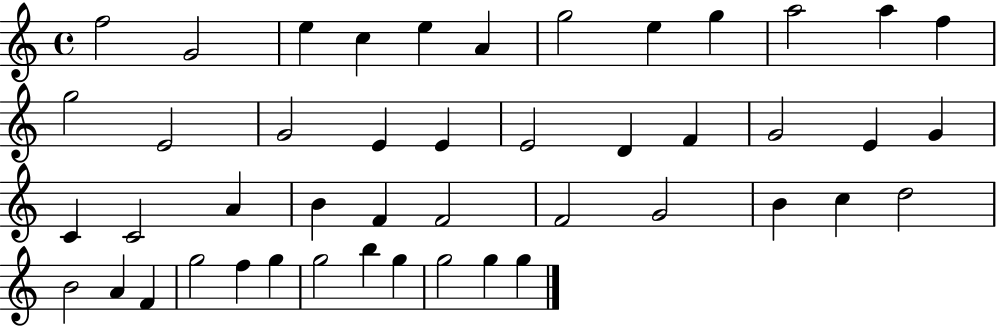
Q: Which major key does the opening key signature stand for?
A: C major